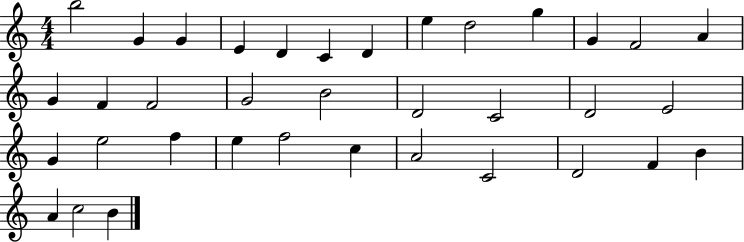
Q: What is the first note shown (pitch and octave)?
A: B5